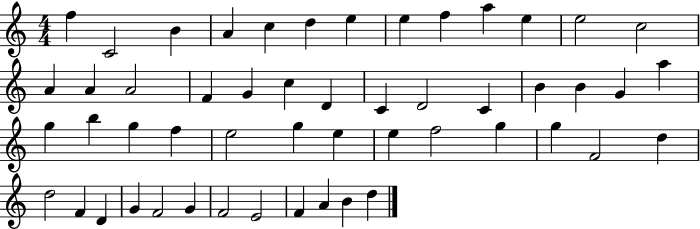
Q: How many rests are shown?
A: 0